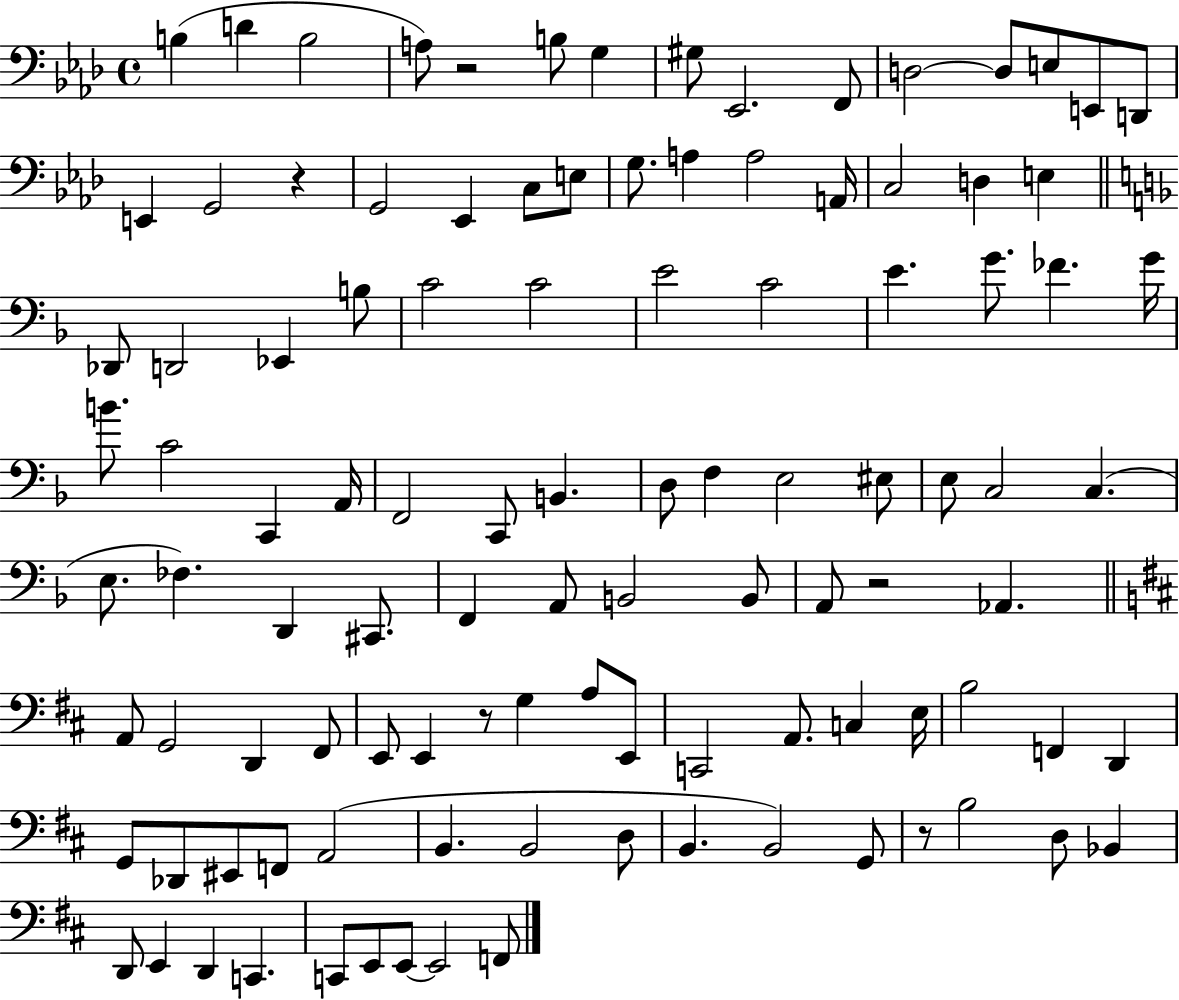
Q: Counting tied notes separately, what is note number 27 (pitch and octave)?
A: E3